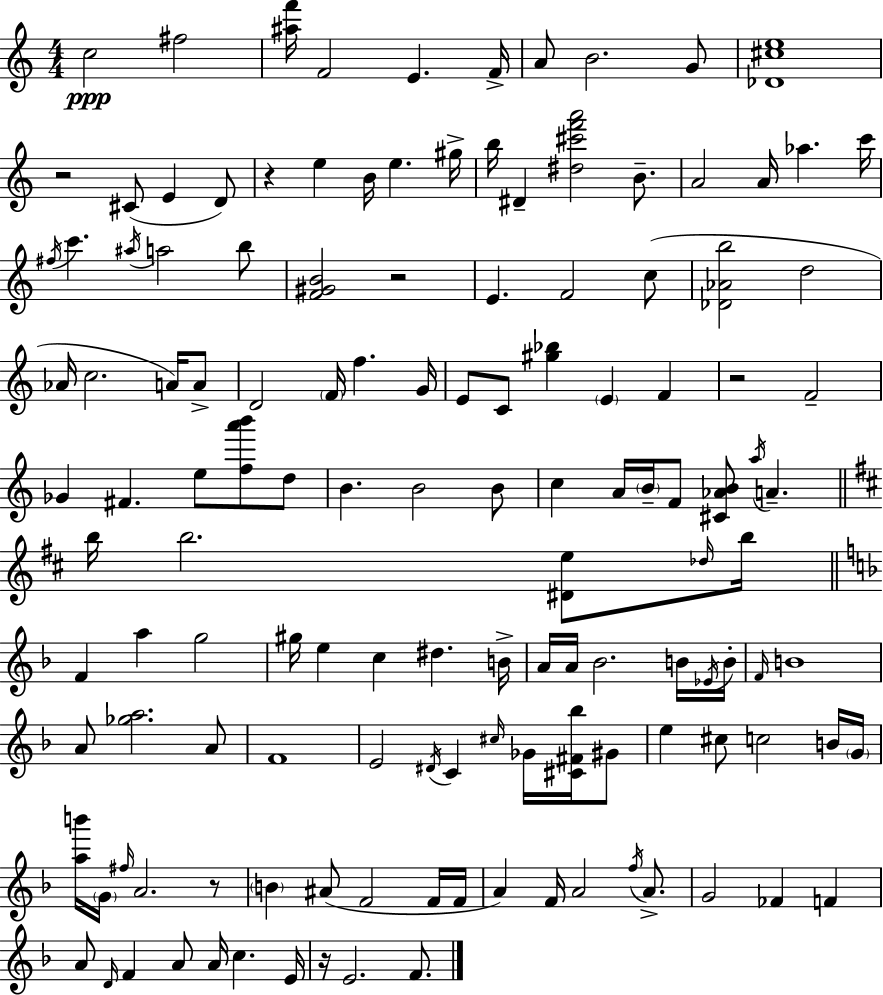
{
  \clef treble
  \numericTimeSignature
  \time 4/4
  \key a \minor
  c''2\ppp fis''2 | <ais'' f'''>16 f'2 e'4. f'16-> | a'8 b'2. g'8 | <des' cis'' e''>1 | \break r2 cis'8( e'4 d'8) | r4 e''4 b'16 e''4. gis''16-> | b''16 dis'4-- <dis'' cis''' f''' a'''>2 b'8.-- | a'2 a'16 aes''4. c'''16 | \break \acciaccatura { fis''16 } c'''4. \acciaccatura { ais''16 } a''2 b''8 | <f' gis' b'>2 r2 | e'4. f'2 c''8( | <des' aes' b''>2 d''2 | \break aes'16 c''2. a'16) a'8-> | d'2 \parenthesize f'16 f''4. g'16 | e'8 c'8 <gis'' bes''>4 \parenthesize e'4 f'4 | r2 f'2-- | \break ges'4 fis'4. e''8 <f'' a''' b'''>8 d''8 | b'4. b'2 b'8 | c''4 a'16 \parenthesize b'16-- f'8 <cis' aes' b'>8 \acciaccatura { a''16 } a'4.-- | \bar "||" \break \key d \major b''16 b''2. <dis' e''>8 \grace { des''16 } b''16 | \bar "||" \break \key d \minor f'4 a''4 g''2 | gis''16 e''4 c''4 dis''4. b'16-> | a'16 a'16 bes'2. b'16 \acciaccatura { ees'16 } b'16-. | \grace { f'16 } b'1 | \break a'8 <ges'' a''>2. a'8 | f'1 | e'2 \acciaccatura { dis'16 } c'4 \grace { cis''16 } ges'16 <cis' fis' bes''>16 gis'8 | e''4 cis''8 c''2 b'16 \parenthesize g'16 | \break <a'' b'''>16 \parenthesize g'16 \grace { fis''16 } a'2. r8 | \parenthesize b'4 ais'8( f'2 f'16 f'16 | a'4) f'16 a'2 \acciaccatura { f''16 } a'8.-> | g'2 fes'4 f'4 | \break a'8 \grace { d'16 } f'4 a'8 a'16 c''4. e'16 | r16 e'2. f'8. | \bar "|."
}